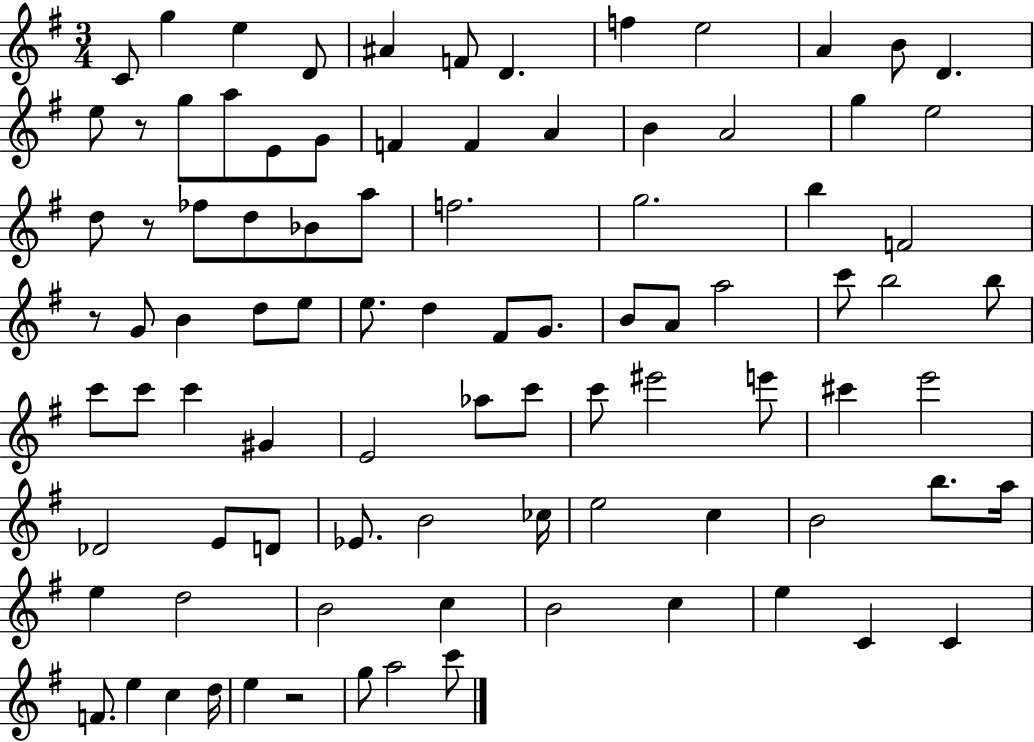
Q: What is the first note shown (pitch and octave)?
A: C4